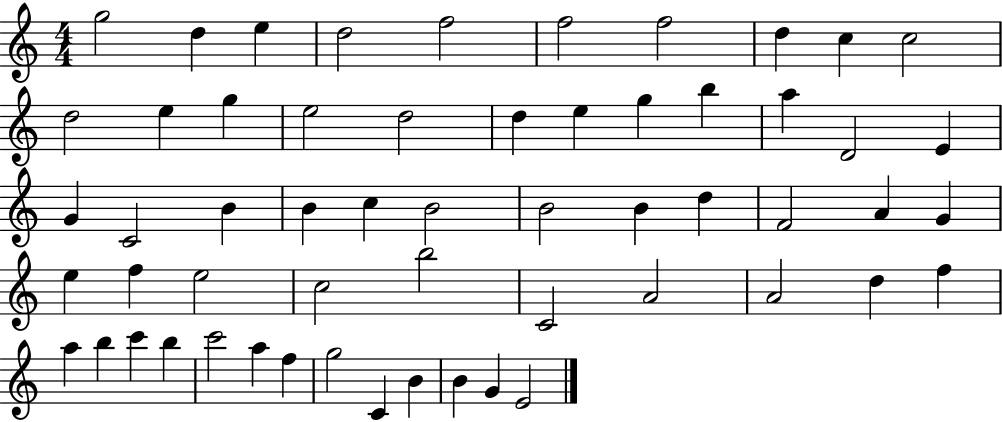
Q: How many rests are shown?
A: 0